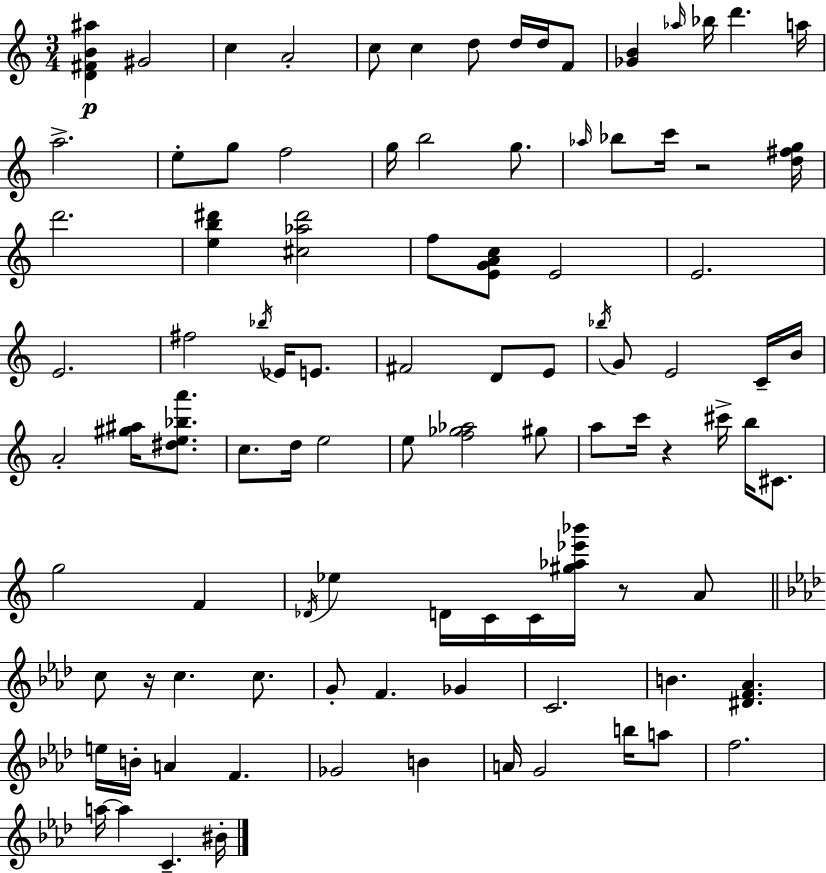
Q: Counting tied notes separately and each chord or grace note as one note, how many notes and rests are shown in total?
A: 97